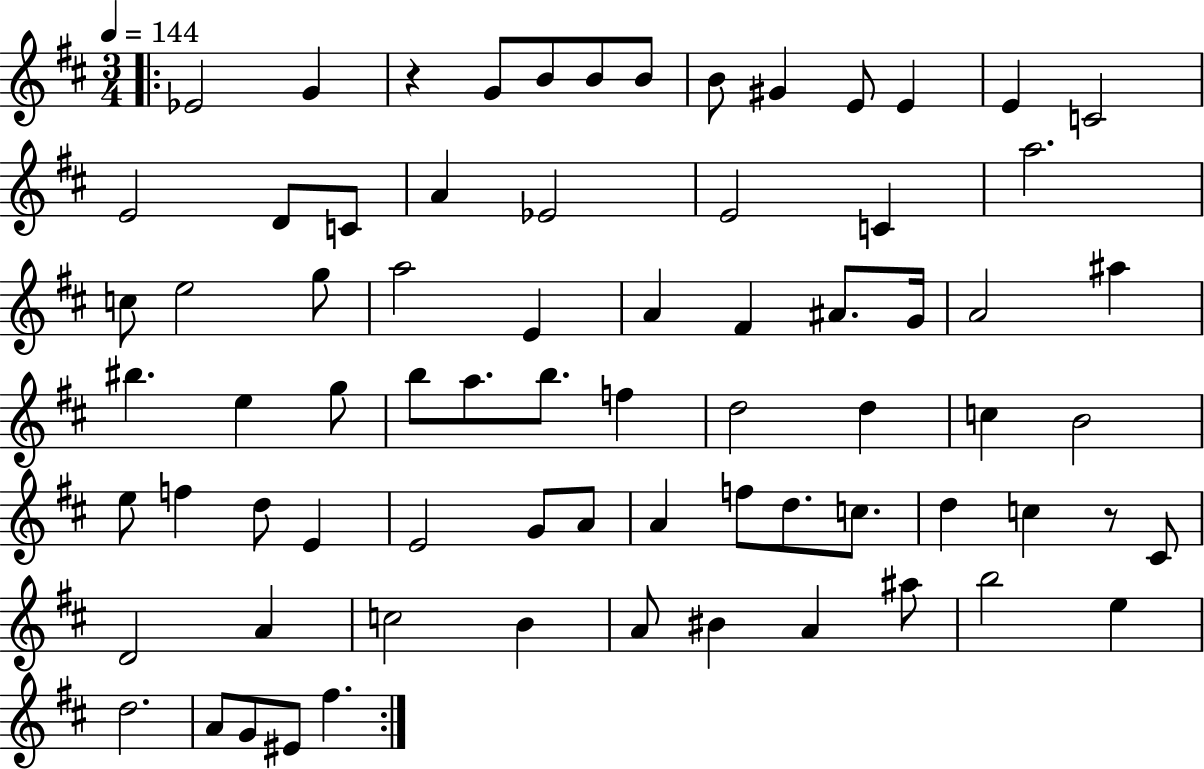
{
  \clef treble
  \numericTimeSignature
  \time 3/4
  \key d \major
  \tempo 4 = 144
  \repeat volta 2 { \bar ".|:" ees'2 g'4 | r4 g'8 b'8 b'8 b'8 | b'8 gis'4 e'8 e'4 | e'4 c'2 | \break e'2 d'8 c'8 | a'4 ees'2 | e'2 c'4 | a''2. | \break c''8 e''2 g''8 | a''2 e'4 | a'4 fis'4 ais'8. g'16 | a'2 ais''4 | \break bis''4. e''4 g''8 | b''8 a''8. b''8. f''4 | d''2 d''4 | c''4 b'2 | \break e''8 f''4 d''8 e'4 | e'2 g'8 a'8 | a'4 f''8 d''8. c''8. | d''4 c''4 r8 cis'8 | \break d'2 a'4 | c''2 b'4 | a'8 bis'4 a'4 ais''8 | b''2 e''4 | \break d''2. | a'8 g'8 eis'8 fis''4. | }
}